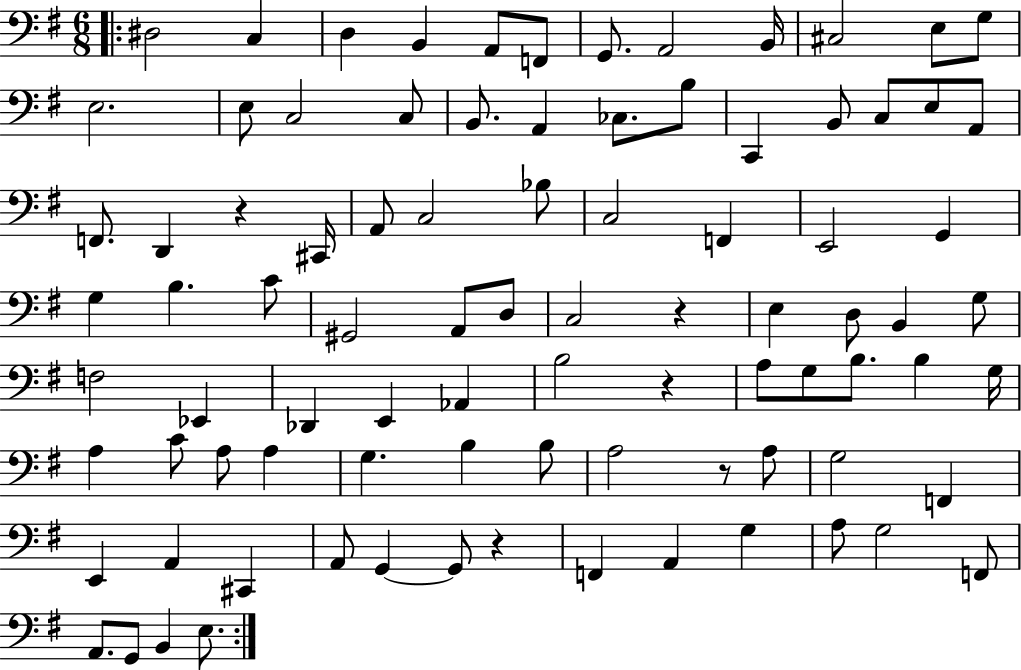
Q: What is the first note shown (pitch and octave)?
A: D#3